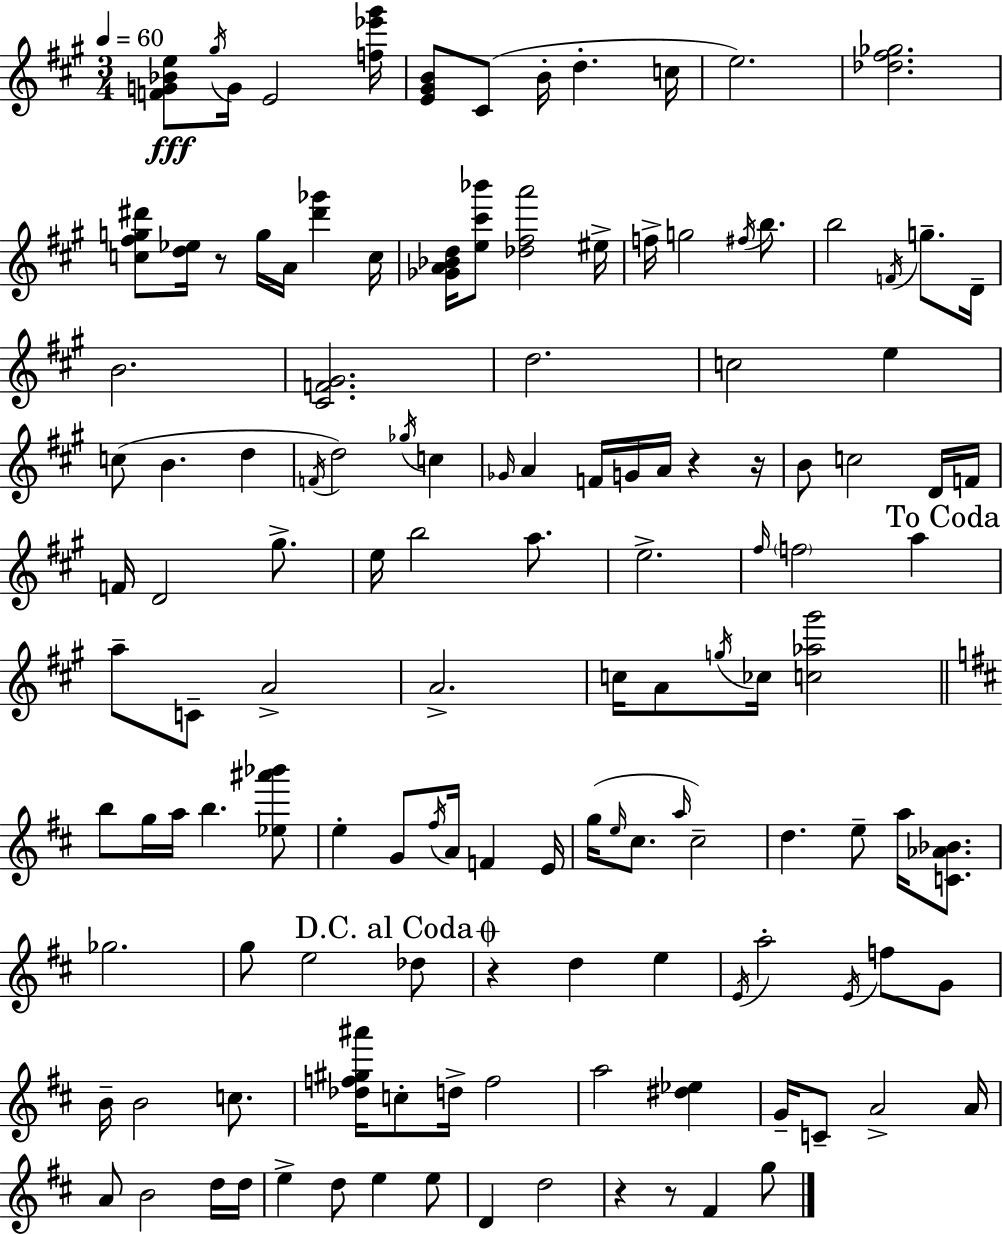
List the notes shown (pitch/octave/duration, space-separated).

[F4,G4,Bb4,E5]/e {G#5/s} G4/s E4/h [F5,Eb6,G#6]/s [E4,G#4,B4]/e C#4/e B4/s D5/q. C5/s E5/h. [Db5,F#5,Gb5]/h. [C5,F#5,G5,D#6]/e [D5,Eb5]/s R/e G5/s A4/s [D#6,Gb6]/q C5/s [Gb4,A4,Bb4,D5]/s [E5,C#6,Bb6]/e [Db5,F#5,A6]/h E#5/s F5/s G5/h {F#5/s} B5/e. B5/h {F4/s} G5/e. D4/s B4/h. [C#4,F4,G#4]/h. D5/h. C5/h E5/q C5/e B4/q. D5/q {F4/s} D5/h {Gb5/s} C5/q {Gb4/s} A4/q F4/s G4/s A4/s R/q R/s B4/e C5/h D4/s F4/s F4/s D4/h G#5/e. E5/s B5/h A5/e. E5/h. {F#5/s} F5/h A5/q A5/e C4/e A4/h A4/h. C5/s A4/e {G5/s} Cb5/s [C5,Ab5,G#6]/h B5/e G5/s A5/s B5/q. [Eb5,A#6,Bb6]/e E5/q G4/e {F#5/s} A4/s F4/q E4/s G5/s {E5/s} C#5/e. {A5/s} C#5/h D5/q. E5/e A5/s [C4,Ab4,Bb4]/e. Gb5/h. G5/e E5/h Db5/e R/q D5/q E5/q {E4/s} A5/h {E4/s} F5/e G4/e B4/s B4/h C5/e. [Db5,F5,G#5,A#6]/s C5/e D5/s F5/h A5/h [D#5,Eb5]/q G4/s C4/e A4/h A4/s A4/e B4/h D5/s D5/s E5/q D5/e E5/q E5/e D4/q D5/h R/q R/e F#4/q G5/e